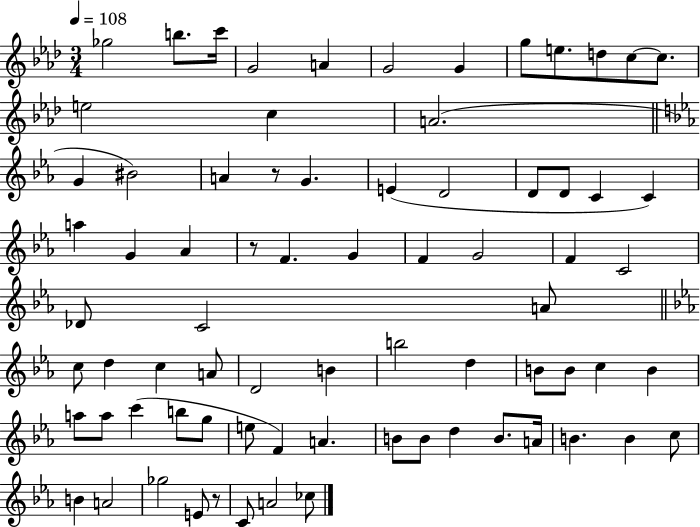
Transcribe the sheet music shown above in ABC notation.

X:1
T:
M:3/4
L:1/8
Q:1/4=108
K:Ab
_g4 =b3/2 c'/2 | G4 =A2 | G4 G2 | g =e3/2 =d c- c3/2 |
=e4 c2 | (=A6 ||
K:Cm
G2 ^B4) | =A2 z G3 | (=E2 D4 | D D C2 C2) |
=a2 G2 _A2 | z F3 G2 | F2 G4 | F2 C4 |
_D C4 =A ||
K:Eb
c d2 c2 =A | D4 =B2 | =b4 d2 | =B =B c2 =B2 |
=a =a (c'2 =b g | =e F2) =A3 | =B =B d2 =B3/2 =A/2 | =B3 =B2 c |
=B2 =A4 | _g4 =E z | C =A4 _c |]